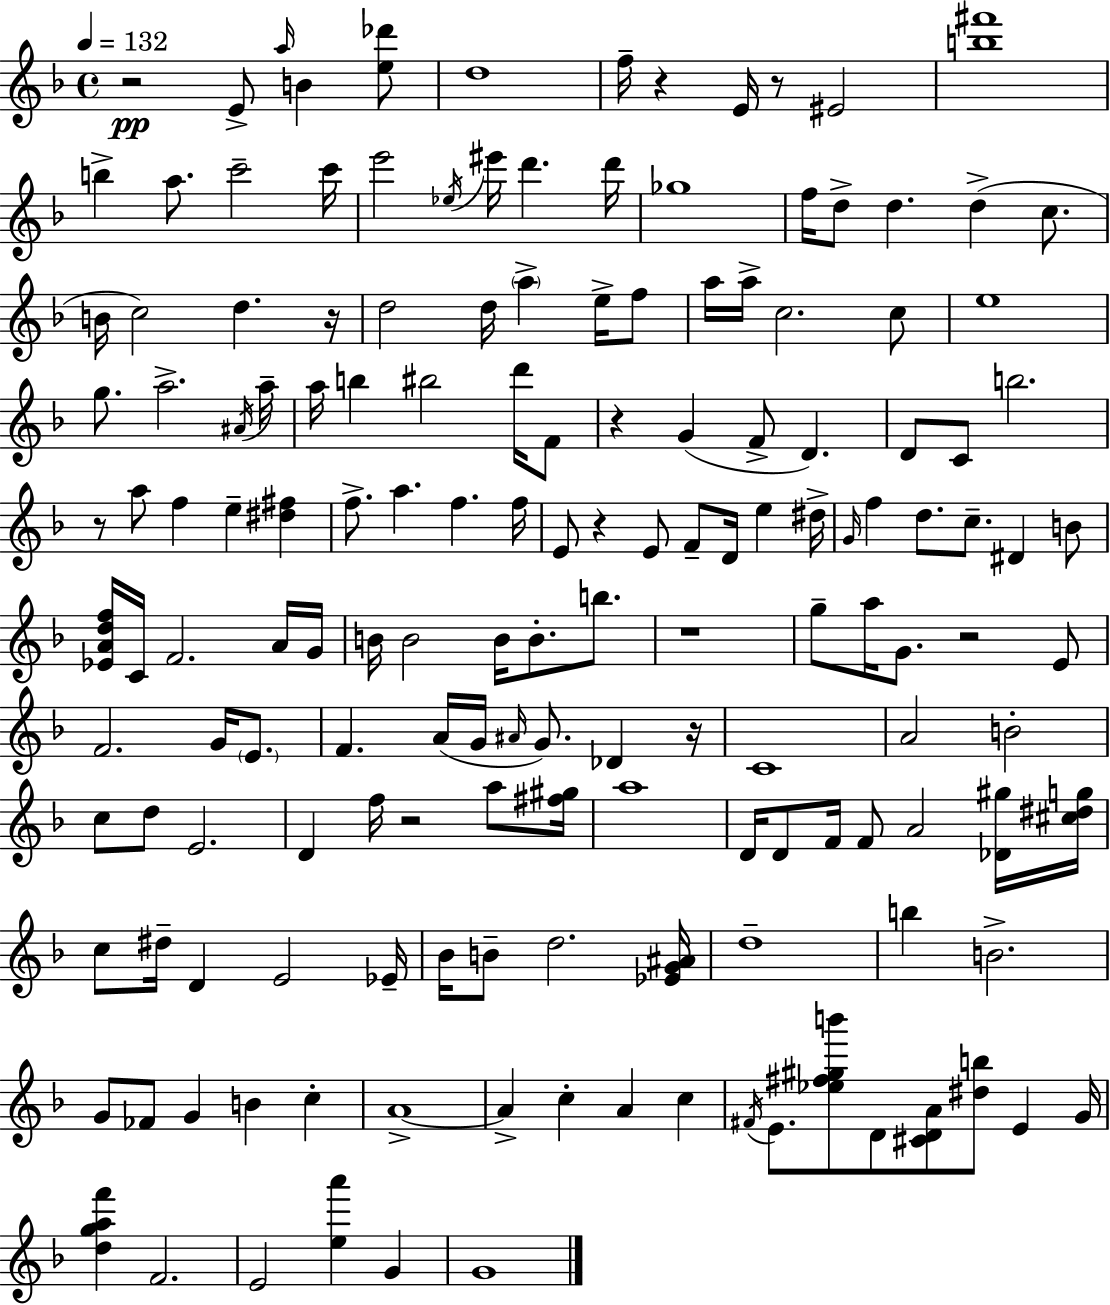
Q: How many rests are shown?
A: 11